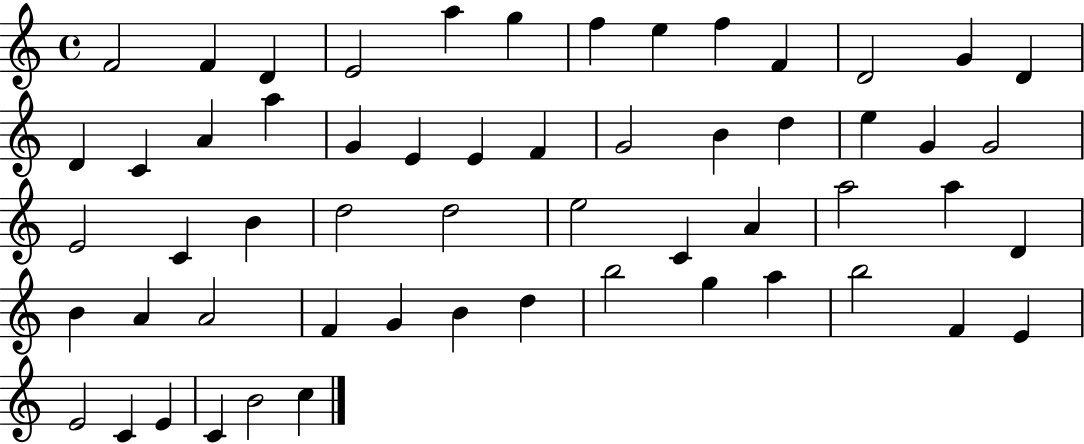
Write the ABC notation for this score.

X:1
T:
M:C
L:1/8
K:C
F4 F2 D2 | E4 a2 g2 | f2 e2 f2 F2 | D4 G2 D2 |
D2 C2 A2 a2 | G2 E2 E2 F2 | G4 B2 d2 | e2 G2 G4 |
E4 C2 B2 | d4 d4 | e4 C2 A2 | a4 a2 D2 |
B2 A2 A4 | F2 G2 B2 d2 | b4 g2 a2 | b4 F2 E2 |
E4 C2 E2 | C2 B4 c2 |]